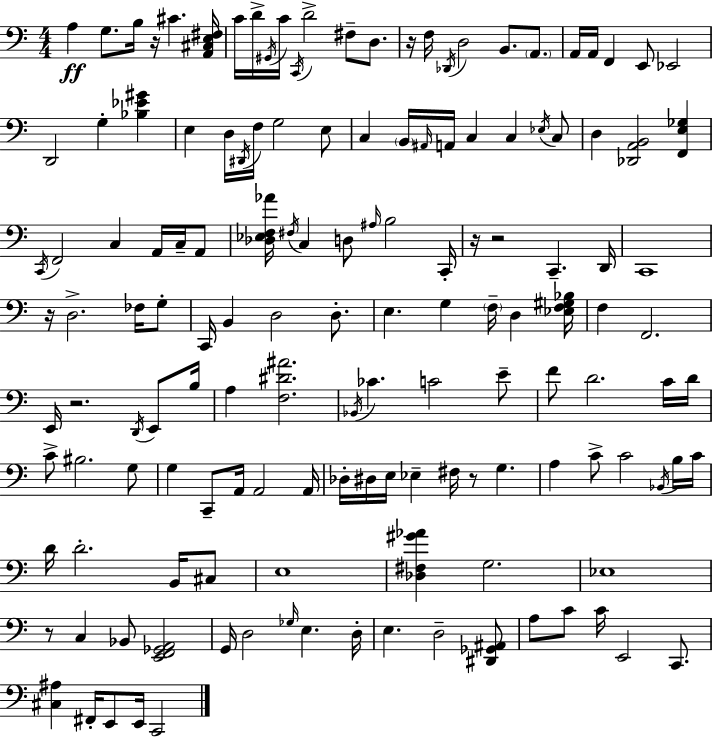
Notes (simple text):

A3/q G3/e. B3/s R/s C#4/q. [A2,C#3,E3,F#3]/s C4/s D4/s {G#2/s} C4/s {C2/s} D4/h F#3/e D3/e. R/s F3/s {Db2/s} D3/h B2/e. A2/e. A2/s A2/s F2/q E2/e Eb2/h D2/h G3/q [Bb3,Eb4,G#4]/q E3/q D3/s {D#2/s} F3/s G3/h E3/e C3/q B2/s {A#2/s} A2/s C3/q C3/q {Eb3/s} C3/e D3/q [Db2,A2,B2]/h [F2,E3,Gb3]/q {C2/s} F2/h C3/q A2/s C3/s A2/e [Db3,Eb3,F3,Ab4]/s {F#3/s} C3/q D3/e {A#3/s} B3/h C2/s R/s R/h C2/q. D2/s C2/w R/s D3/h. Fb3/s G3/e C2/s B2/q D3/h D3/e. E3/q. G3/q F3/s D3/q [Eb3,F3,G#3,Bb3]/s F3/q F2/h. E2/s R/h. {D2/s} E2/e B3/s A3/q [F3,D#4,A#4]/h. {Bb2/s} Cb4/q. C4/h E4/e F4/e D4/h. C4/s D4/s C4/e B#3/h. G3/e G3/q C2/e A2/s A2/h A2/s Db3/s D#3/s E3/s Eb3/q F#3/s R/e G3/q. A3/q C4/e C4/h {Bb2/s} B3/s C4/s D4/s D4/h. B2/s C#3/e E3/w [Db3,F#3,G#4,Ab4]/q G3/h. Eb3/w R/e C3/q Bb2/e [E2,F2,Gb2,A2]/h G2/s D3/h {Gb3/s} E3/q. D3/s E3/q. D3/h [D#2,Gb2,A#2]/e A3/e C4/e C4/s E2/h C2/e. [C#3,A#3]/q F#2/s E2/e E2/s C2/h